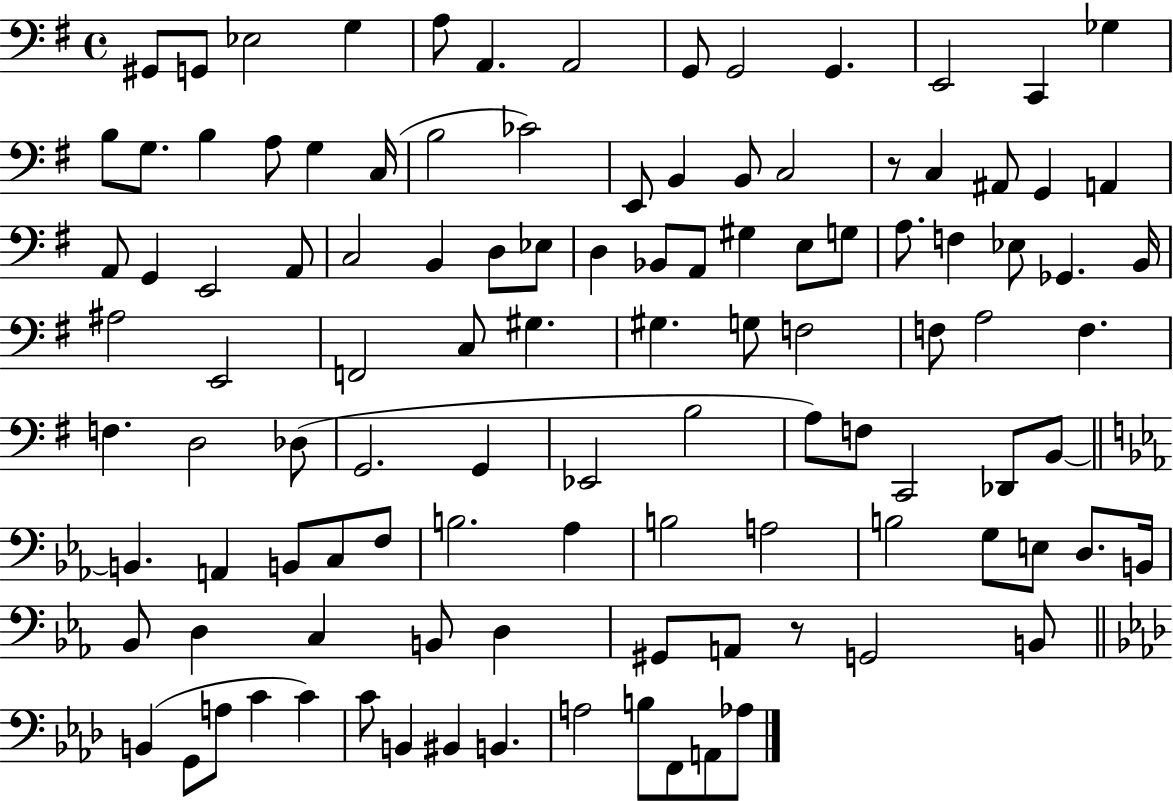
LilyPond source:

{
  \clef bass
  \time 4/4
  \defaultTimeSignature
  \key g \major
  gis,8 g,8 ees2 g4 | a8 a,4. a,2 | g,8 g,2 g,4. | e,2 c,4 ges4 | \break b8 g8. b4 a8 g4 c16( | b2 ces'2) | e,8 b,4 b,8 c2 | r8 c4 ais,8 g,4 a,4 | \break a,8 g,4 e,2 a,8 | c2 b,4 d8 ees8 | d4 bes,8 a,8 gis4 e8 g8 | a8. f4 ees8 ges,4. b,16 | \break ais2 e,2 | f,2 c8 gis4. | gis4. g8 f2 | f8 a2 f4. | \break f4. d2 des8( | g,2. g,4 | ees,2 b2 | a8) f8 c,2 des,8 b,8~ | \break \bar "||" \break \key ees \major b,4. a,4 b,8 c8 f8 | b2. aes4 | b2 a2 | b2 g8 e8 d8. b,16 | \break bes,8 d4 c4 b,8 d4 | gis,8 a,8 r8 g,2 b,8 | \bar "||" \break \key f \minor b,4( g,8 a8 c'4 c'4) | c'8 b,4 bis,4 b,4. | a2 b8 f,8 a,8 aes8 | \bar "|."
}